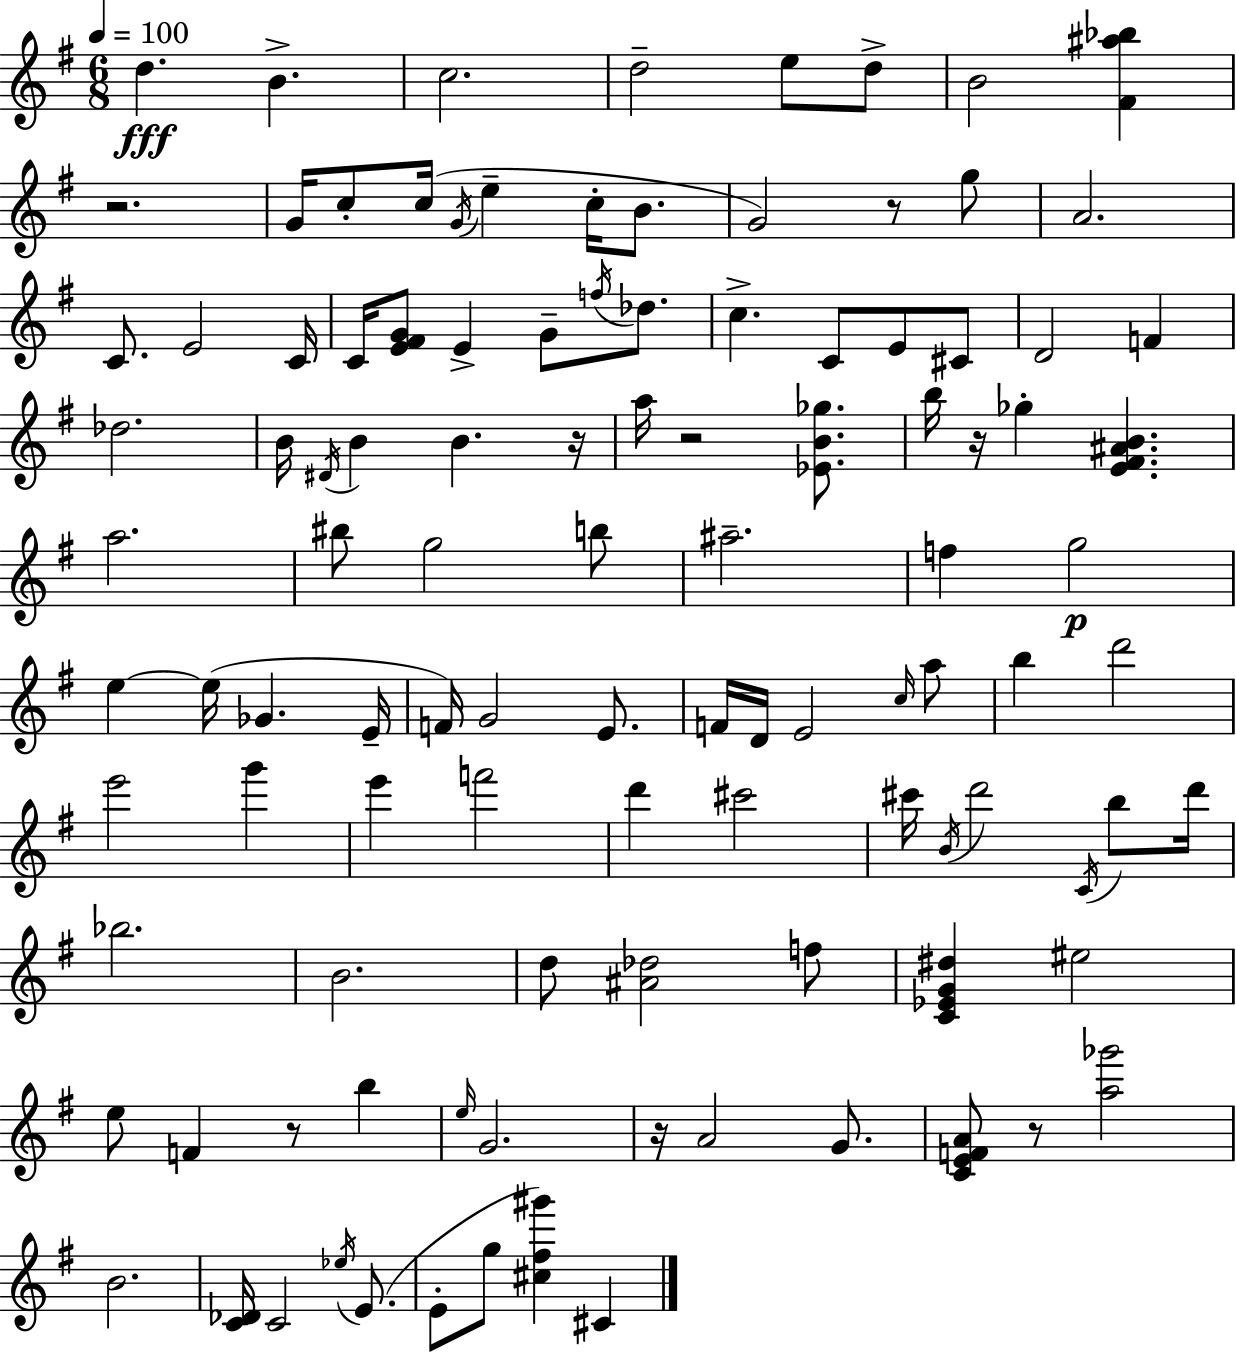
X:1
T:
M:6/8
L:1/8
Q:1/4=100
K:G
!fff!d3 !accent!B3 | c6 | !tenuto!d4 e !accent!d | B4 [F^a_b]2 |
z6 | G/2 .c (c/2 {/G/2} !tenuto!e2 .c/2 B3/2 | G4) z g | A6 |
C3/2 E4 C/2 | C/2 [EFG] !accent!E2 !tenuto!G {/=f/2} _d3/2 | !accent!c3 C E ^C | D4 =F2 |
_d6 | B/2 {/^D/2} B2 B3 z/2 | a/2 z4 [_EB_g]3/2 | b/2 z/2 ._g2 [EF^AB]3 |
a6 | ^b g4 =b | !tenuto!^a6 | =f2 !p!g4 |
e2- (e/2 _G3 !tenuto!E/2 | =F/2) G4 E3/2 | =F/2 D/2 E4 {c/2} a | b2 d'4 |
e'4 g'2 | e'2 =f'4 | d'2 ^c'4 | ^c'/2 {/B/2} d'4 {/=C/2} b d'/2 |
_b6 | B6 | d [^A_d]4 =f | [C_EG^d]2 ^e4 |
e =F2 z b2 | {e/2} G6 | z/2 A4 G3/2 | [CE=FA] z [a_g']4 |
B6 | [C_D]/2 C4 {/_e/2} (=E3/2 | .E g [^cf^g']2) ^C2 |]